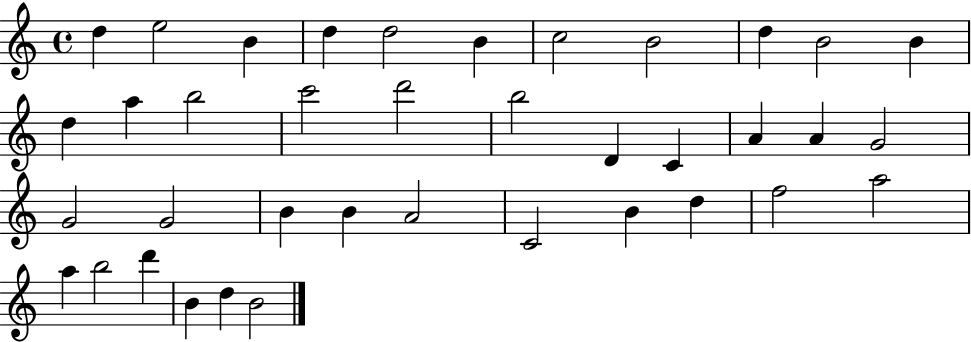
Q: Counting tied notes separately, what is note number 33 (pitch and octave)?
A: A5